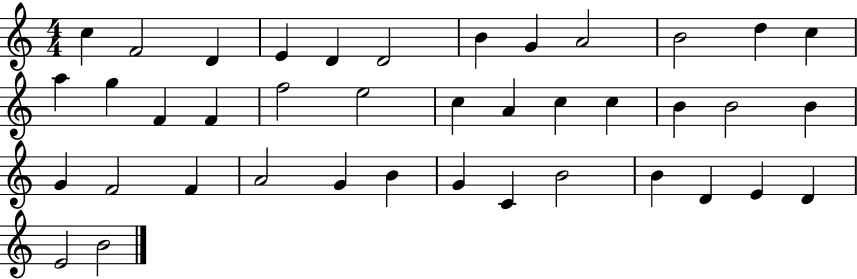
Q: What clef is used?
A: treble